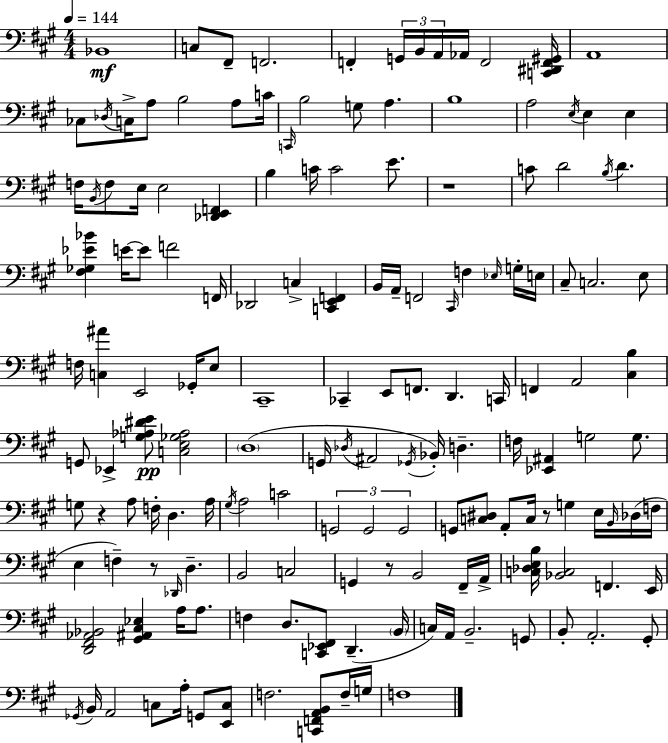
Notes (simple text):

Bb2/w C3/e F#2/e F2/h. F2/q 3(G2/s B2/s A2/s) Ab2/s F2/h [C2,D#2,F2,G#2]/s A2/w Cb3/e {Db3/s} C3/s A3/e B3/h A3/e C4/s {C2/s} B3/h G3/e A3/q. B3/w A3/h {E3/s} E3/q E3/q F3/s {B2/s} F3/e E3/s E3/h [Db2,E2,F2]/q B3/q C4/s C4/h E4/e. R/w C4/e D4/h {B3/s} D4/q. [F#3,Gb3,Eb4,Bb4]/q E4/s E4/e F4/h F2/s Db2/h C3/q [C2,E2,F2]/q B2/s A2/s F2/h {C#2/s} F3/q {Eb3/s} G3/s E3/s C#3/e C3/h. E3/e F3/s [C3,A#4]/q E2/h Gb2/s E3/e C#2/w Cb2/q E2/e F2/e. D2/q. C2/s F2/q A2/h [C#3,B3]/q G2/e Eb2/q [G3,Ab3,D#4,E4]/e [C3,E3,Gb3,Ab3]/h D3/w G2/s {Db3/s} A#2/h {Gb2/s} Bb2/s D3/q. F3/s [Eb2,A#2]/q G3/h G3/e. G3/e R/q A3/e F3/s D3/q. A3/s {G#3/s} A3/h C4/h 3(G2/h G2/h G2/h) G2/e [C3,D#3]/e A2/e C3/s R/e G3/q E3/s {B2/s} Db3/s F3/s E3/q F3/q R/e {Db2/s} D3/q. B2/h C3/h G2/q R/e B2/h F#2/s A2/s [C3,Db3,E3,B3]/s [Bb2,C3]/h F2/q. E2/s [D2,F#2,Ab2,Bb2]/h [G#2,A#2,C#3,Eb3]/q A3/s A3/e. F3/q D3/e. [C2,Eb2,F#2]/e D2/q. B2/s C3/s A2/s B2/h. G2/e B2/e A2/h. G#2/e {Gb2/s} B2/s A2/h C3/e A3/s G2/e [E2,C3]/e F3/h. [C2,F2,A2,B2]/e F3/s G3/s F3/w